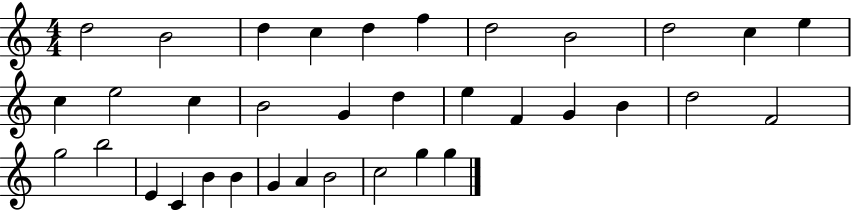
{
  \clef treble
  \numericTimeSignature
  \time 4/4
  \key c \major
  d''2 b'2 | d''4 c''4 d''4 f''4 | d''2 b'2 | d''2 c''4 e''4 | \break c''4 e''2 c''4 | b'2 g'4 d''4 | e''4 f'4 g'4 b'4 | d''2 f'2 | \break g''2 b''2 | e'4 c'4 b'4 b'4 | g'4 a'4 b'2 | c''2 g''4 g''4 | \break \bar "|."
}